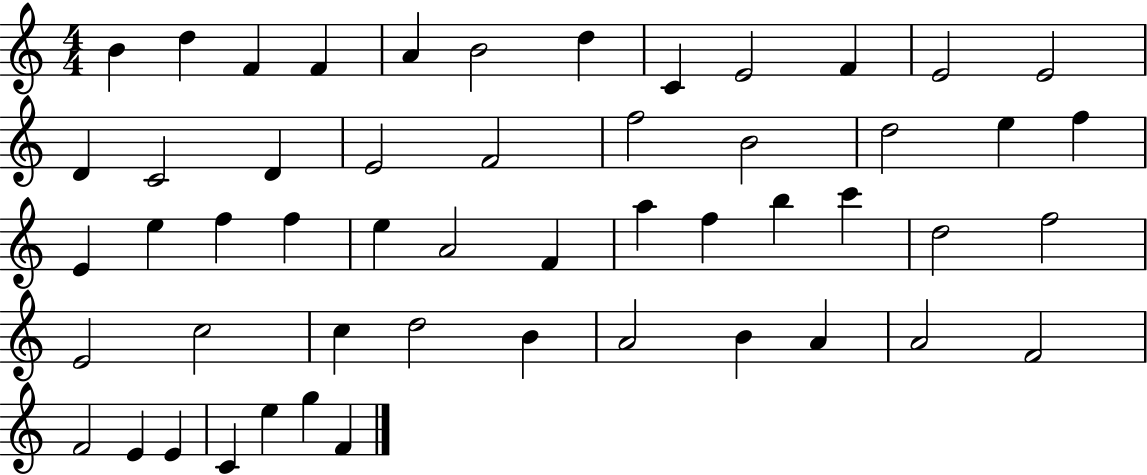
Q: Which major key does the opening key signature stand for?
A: C major